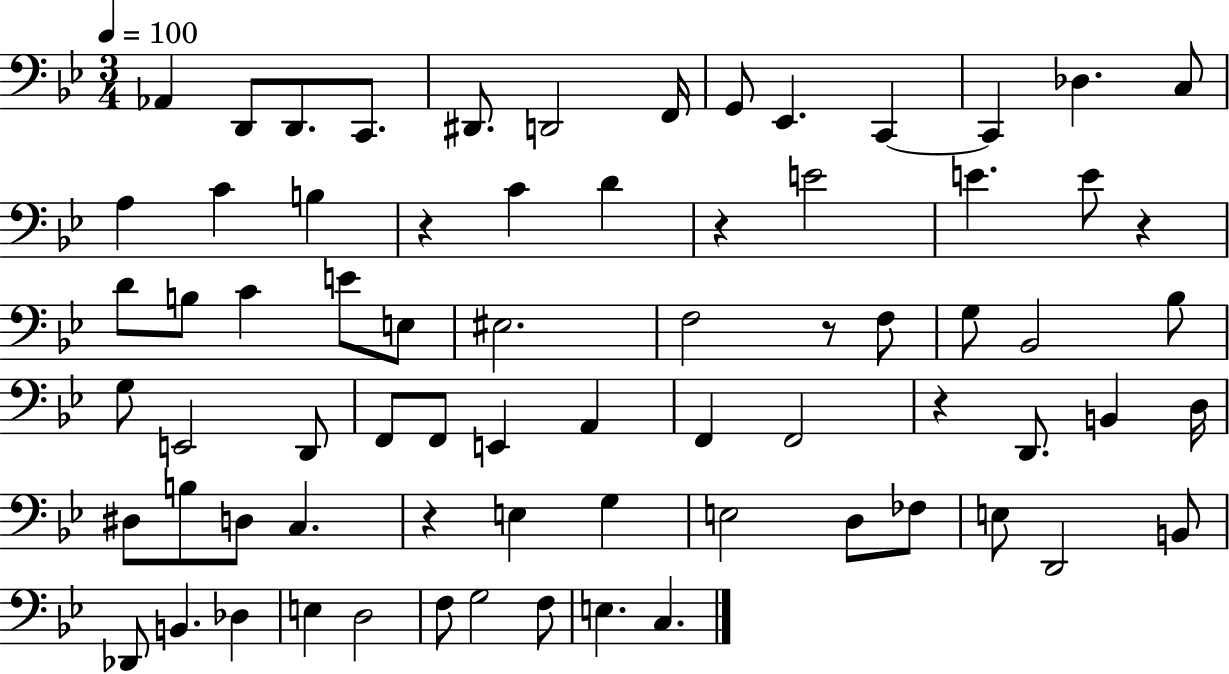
Ab2/q D2/e D2/e. C2/e. D#2/e. D2/h F2/s G2/e Eb2/q. C2/q C2/q Db3/q. C3/e A3/q C4/q B3/q R/q C4/q D4/q R/q E4/h E4/q. E4/e R/q D4/e B3/e C4/q E4/e E3/e E#3/h. F3/h R/e F3/e G3/e Bb2/h Bb3/e G3/e E2/h D2/e F2/e F2/e E2/q A2/q F2/q F2/h R/q D2/e. B2/q D3/s D#3/e B3/e D3/e C3/q. R/q E3/q G3/q E3/h D3/e Fb3/e E3/e D2/h B2/e Db2/e B2/q. Db3/q E3/q D3/h F3/e G3/h F3/e E3/q. C3/q.